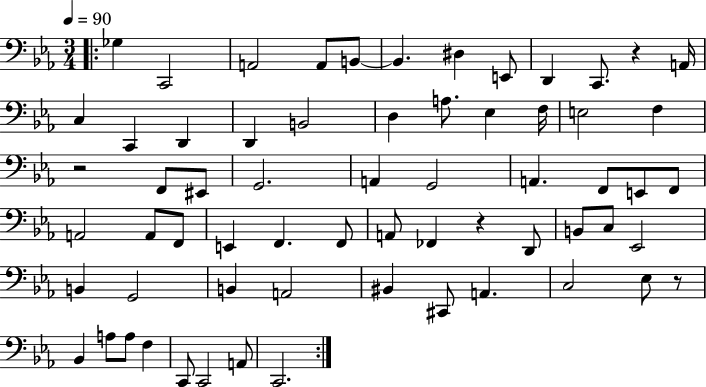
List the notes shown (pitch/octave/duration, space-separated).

Gb3/q C2/h A2/h A2/e B2/e B2/q. D#3/q E2/e D2/q C2/e. R/q A2/s C3/q C2/q D2/q D2/q B2/h D3/q A3/e. Eb3/q F3/s E3/h F3/q R/h F2/e E#2/e G2/h. A2/q G2/h A2/q. F2/e E2/e F2/e A2/h A2/e F2/e E2/q F2/q. F2/e A2/e Fb2/q R/q D2/e B2/e C3/e Eb2/h B2/q G2/h B2/q A2/h B#2/q C#2/e A2/q. C3/h Eb3/e R/e Bb2/q A3/e A3/e F3/q C2/e C2/h A2/e C2/h.